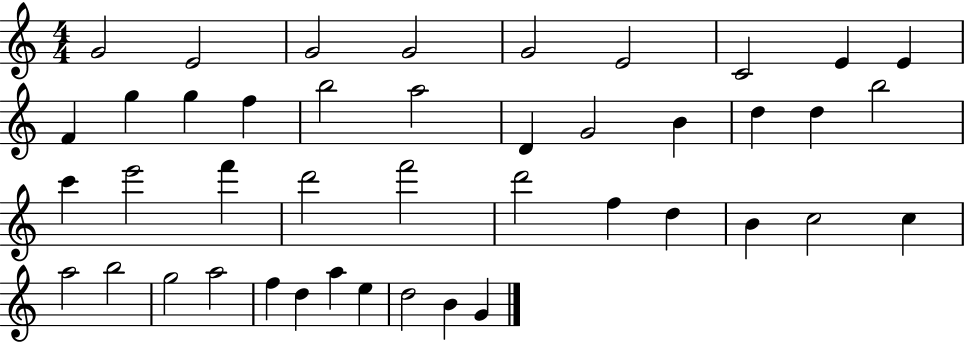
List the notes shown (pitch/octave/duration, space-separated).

G4/h E4/h G4/h G4/h G4/h E4/h C4/h E4/q E4/q F4/q G5/q G5/q F5/q B5/h A5/h D4/q G4/h B4/q D5/q D5/q B5/h C6/q E6/h F6/q D6/h F6/h D6/h F5/q D5/q B4/q C5/h C5/q A5/h B5/h G5/h A5/h F5/q D5/q A5/q E5/q D5/h B4/q G4/q